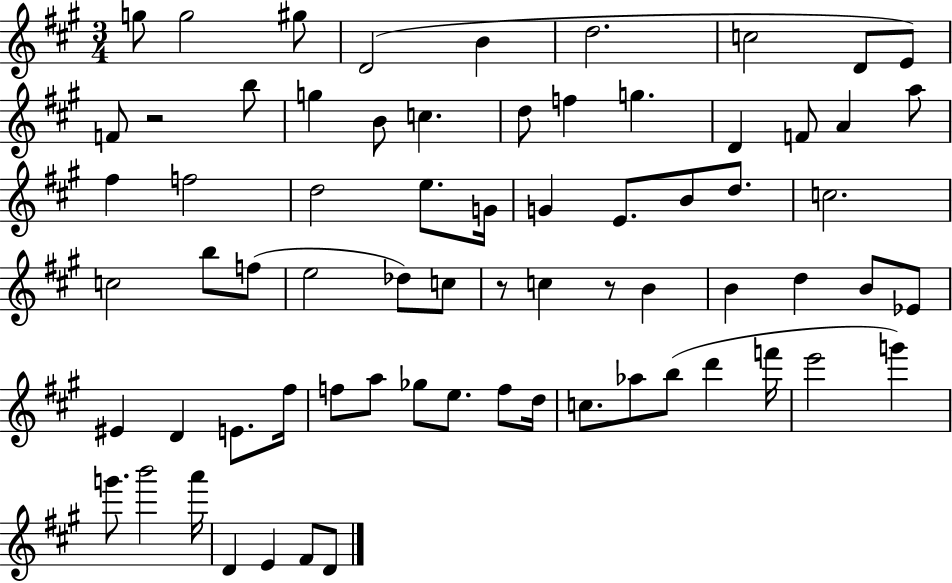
X:1
T:
M:3/4
L:1/8
K:A
=g =g4 ^g | (D4 B2 | d6 | =c4 D E) |
=F z4 b | =g2 B =c3 | d =f2 =g3 | D2 =F A2 a |
f2 =f4 | d4 e3/2 =G/2 | =G2 E3/2 B d3/2 | =c6 |
=c4 b (=f | e4 _d) =c | z =c2 z B2 | B2 d2 B _E |
^E2 D2 =E3/2 f/2 | =f a _g e3/2 =f d/2 | =c3/2 _a (b d'2 =f'/2 | e'4 =g'2) |
=g'3/2 b'4 a'/2 | D2 E2 F D |]